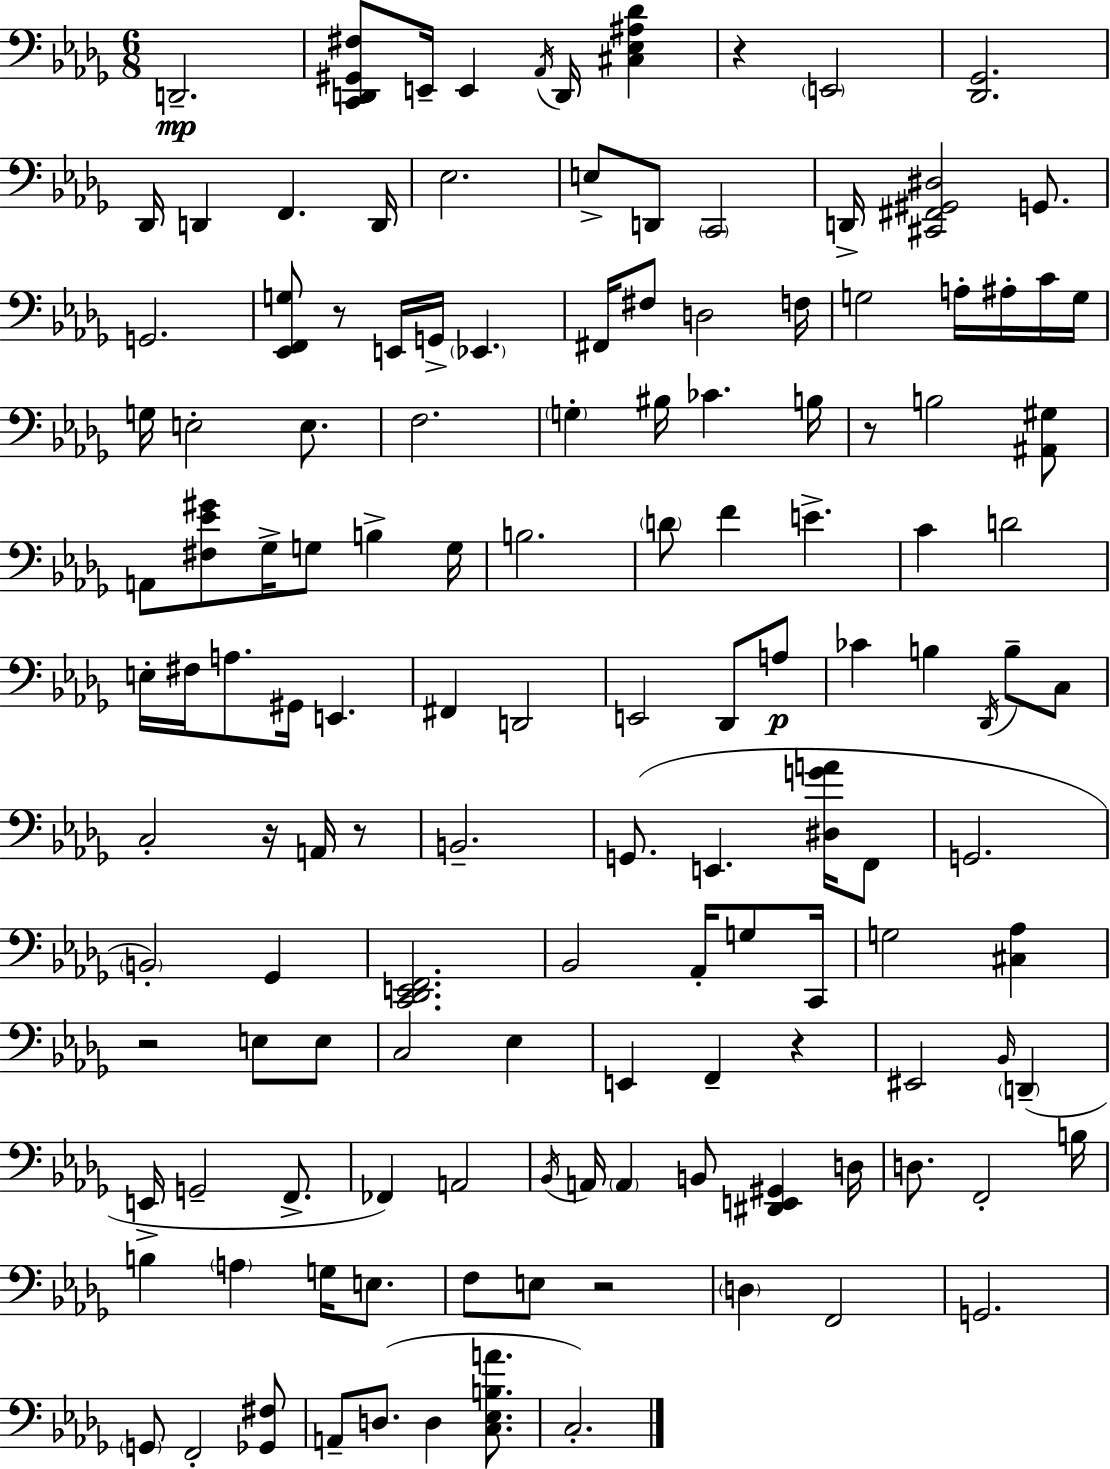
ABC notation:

X:1
T:
M:6/8
L:1/8
K:Bbm clef=bass
!mp!!tenuto!=D,,6 | [C,,=D,,^G,,^F,] !tenuto!=E,,/2 =E,,2 {/A,,/2} =D,,/2 [^C,_E,^A,_D]2 | z2 =E,,4 | [D,,G,,]6 |
D,,/2 =D,,2 F,,3 =D,,/2 | E,6 | !accent!=E, =D,, C,,4 | !accent!=D,,/2 [^C,,^F,,^G,,^D,]4 =G,,3/2 |
=G,,6 | [E,,F,,=G,] z =E,,/2 !accent!=G,,/2 _E,,3 | ^F,,/2 ^F, =D,4 =F,/2 | =G,4 .=A,/2 .^A,/2 C/2 =G,/2 |
=G,/2 .=E,4 =E,3/2 | F,6 | .=G,2 ^B,/2 _C3 =B,/2 | z =B,4 [^A,,^G,] |
=A,, [^F,E^G] !accent!_G,/2 =G, !accent!=B,2 =G,/2 | =B,6 | =D F2 !accent!=E3 | C2 =D4 |
.=E,/2 ^F,/2 =A,3/2 ^G,,/2 =E,,3 | ^F,,2 =D,,4 | =E,,4 D,, !p!=A, | _C2 =B,2 {/D,,/2} !tenuto!=B, =C, |
.C,4 z/2 =A,,/2 z | !tenuto!=B,,6 | (=G,,3/2 =E,,3 [^D,=G=A]/2 F,, | =G,,6 |
.=B,,4) G,,2 | [C,,D,,=E,,F,,]6 | B,,4 .A,,/2 =G, C,,/2 | =G,4 [^C,A,]2 |
z4 =E, =E, | C,4 E,2 | =E,,2 !tenuto!F,,2 z2 | ^E,,4 {B,,/2} (!tenuto!=D,,2 |
!accent!=E,,/2 !tenuto!=G,,4 !accent!F,,3/2 | _F,,2) =A,,4 | {/B,,/2} =A,,/2 =A,,2 =B,, [^D,,=E,,^G,,]2 =D,/2 | =D,3/2 .F,,4 =B,/2 |
=B,2 =A,2 =G,/2 =E,3/2 | F, =E, z4 | =D,2 F,,4 | =G,,6 |
=G,, .F,,4 [_G,,^F,] | !tenuto!=A,, (=D,3/2 =D,2 [C,E,=B,=A]3/2 | .C,6) |]